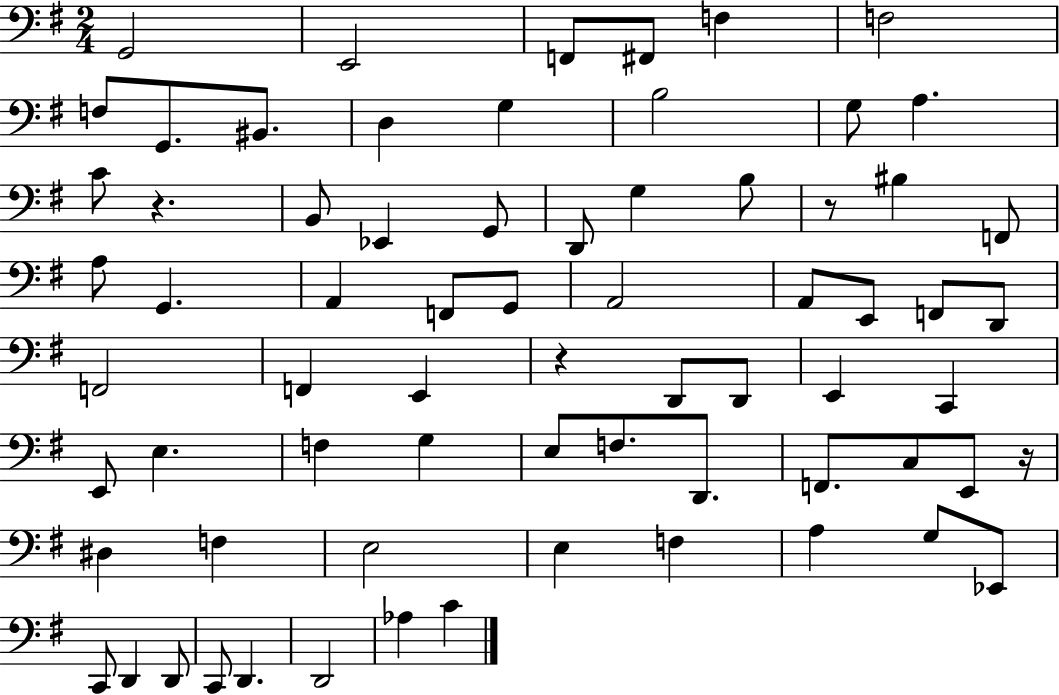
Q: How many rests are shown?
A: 4